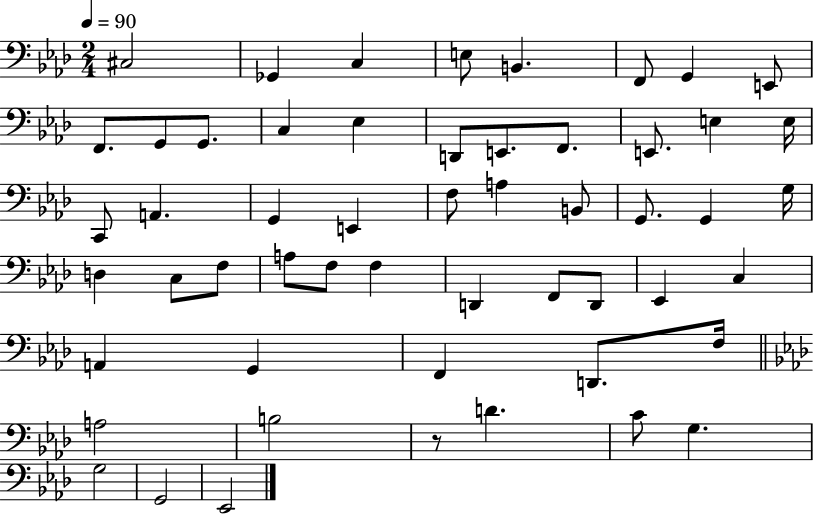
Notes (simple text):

C#3/h Gb2/q C3/q E3/e B2/q. F2/e G2/q E2/e F2/e. G2/e G2/e. C3/q Eb3/q D2/e E2/e. F2/e. E2/e. E3/q E3/s C2/e A2/q. G2/q E2/q F3/e A3/q B2/e G2/e. G2/q G3/s D3/q C3/e F3/e A3/e F3/e F3/q D2/q F2/e D2/e Eb2/q C3/q A2/q G2/q F2/q D2/e. F3/s A3/h B3/h R/e D4/q. C4/e G3/q. G3/h G2/h Eb2/h